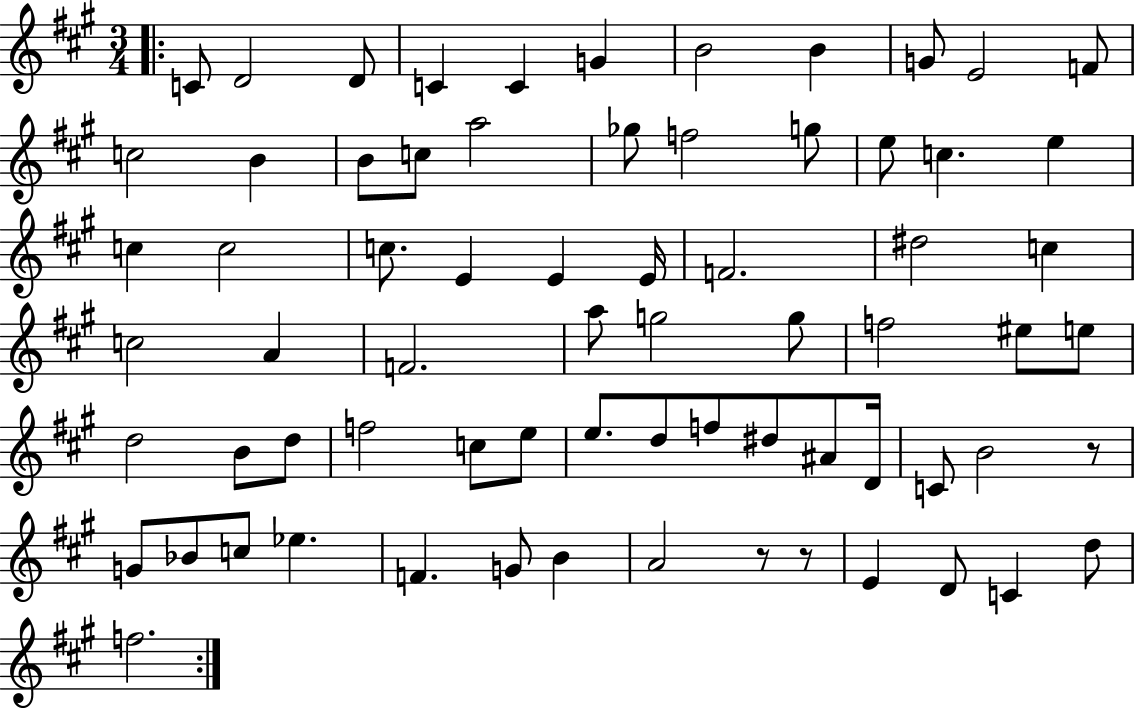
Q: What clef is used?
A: treble